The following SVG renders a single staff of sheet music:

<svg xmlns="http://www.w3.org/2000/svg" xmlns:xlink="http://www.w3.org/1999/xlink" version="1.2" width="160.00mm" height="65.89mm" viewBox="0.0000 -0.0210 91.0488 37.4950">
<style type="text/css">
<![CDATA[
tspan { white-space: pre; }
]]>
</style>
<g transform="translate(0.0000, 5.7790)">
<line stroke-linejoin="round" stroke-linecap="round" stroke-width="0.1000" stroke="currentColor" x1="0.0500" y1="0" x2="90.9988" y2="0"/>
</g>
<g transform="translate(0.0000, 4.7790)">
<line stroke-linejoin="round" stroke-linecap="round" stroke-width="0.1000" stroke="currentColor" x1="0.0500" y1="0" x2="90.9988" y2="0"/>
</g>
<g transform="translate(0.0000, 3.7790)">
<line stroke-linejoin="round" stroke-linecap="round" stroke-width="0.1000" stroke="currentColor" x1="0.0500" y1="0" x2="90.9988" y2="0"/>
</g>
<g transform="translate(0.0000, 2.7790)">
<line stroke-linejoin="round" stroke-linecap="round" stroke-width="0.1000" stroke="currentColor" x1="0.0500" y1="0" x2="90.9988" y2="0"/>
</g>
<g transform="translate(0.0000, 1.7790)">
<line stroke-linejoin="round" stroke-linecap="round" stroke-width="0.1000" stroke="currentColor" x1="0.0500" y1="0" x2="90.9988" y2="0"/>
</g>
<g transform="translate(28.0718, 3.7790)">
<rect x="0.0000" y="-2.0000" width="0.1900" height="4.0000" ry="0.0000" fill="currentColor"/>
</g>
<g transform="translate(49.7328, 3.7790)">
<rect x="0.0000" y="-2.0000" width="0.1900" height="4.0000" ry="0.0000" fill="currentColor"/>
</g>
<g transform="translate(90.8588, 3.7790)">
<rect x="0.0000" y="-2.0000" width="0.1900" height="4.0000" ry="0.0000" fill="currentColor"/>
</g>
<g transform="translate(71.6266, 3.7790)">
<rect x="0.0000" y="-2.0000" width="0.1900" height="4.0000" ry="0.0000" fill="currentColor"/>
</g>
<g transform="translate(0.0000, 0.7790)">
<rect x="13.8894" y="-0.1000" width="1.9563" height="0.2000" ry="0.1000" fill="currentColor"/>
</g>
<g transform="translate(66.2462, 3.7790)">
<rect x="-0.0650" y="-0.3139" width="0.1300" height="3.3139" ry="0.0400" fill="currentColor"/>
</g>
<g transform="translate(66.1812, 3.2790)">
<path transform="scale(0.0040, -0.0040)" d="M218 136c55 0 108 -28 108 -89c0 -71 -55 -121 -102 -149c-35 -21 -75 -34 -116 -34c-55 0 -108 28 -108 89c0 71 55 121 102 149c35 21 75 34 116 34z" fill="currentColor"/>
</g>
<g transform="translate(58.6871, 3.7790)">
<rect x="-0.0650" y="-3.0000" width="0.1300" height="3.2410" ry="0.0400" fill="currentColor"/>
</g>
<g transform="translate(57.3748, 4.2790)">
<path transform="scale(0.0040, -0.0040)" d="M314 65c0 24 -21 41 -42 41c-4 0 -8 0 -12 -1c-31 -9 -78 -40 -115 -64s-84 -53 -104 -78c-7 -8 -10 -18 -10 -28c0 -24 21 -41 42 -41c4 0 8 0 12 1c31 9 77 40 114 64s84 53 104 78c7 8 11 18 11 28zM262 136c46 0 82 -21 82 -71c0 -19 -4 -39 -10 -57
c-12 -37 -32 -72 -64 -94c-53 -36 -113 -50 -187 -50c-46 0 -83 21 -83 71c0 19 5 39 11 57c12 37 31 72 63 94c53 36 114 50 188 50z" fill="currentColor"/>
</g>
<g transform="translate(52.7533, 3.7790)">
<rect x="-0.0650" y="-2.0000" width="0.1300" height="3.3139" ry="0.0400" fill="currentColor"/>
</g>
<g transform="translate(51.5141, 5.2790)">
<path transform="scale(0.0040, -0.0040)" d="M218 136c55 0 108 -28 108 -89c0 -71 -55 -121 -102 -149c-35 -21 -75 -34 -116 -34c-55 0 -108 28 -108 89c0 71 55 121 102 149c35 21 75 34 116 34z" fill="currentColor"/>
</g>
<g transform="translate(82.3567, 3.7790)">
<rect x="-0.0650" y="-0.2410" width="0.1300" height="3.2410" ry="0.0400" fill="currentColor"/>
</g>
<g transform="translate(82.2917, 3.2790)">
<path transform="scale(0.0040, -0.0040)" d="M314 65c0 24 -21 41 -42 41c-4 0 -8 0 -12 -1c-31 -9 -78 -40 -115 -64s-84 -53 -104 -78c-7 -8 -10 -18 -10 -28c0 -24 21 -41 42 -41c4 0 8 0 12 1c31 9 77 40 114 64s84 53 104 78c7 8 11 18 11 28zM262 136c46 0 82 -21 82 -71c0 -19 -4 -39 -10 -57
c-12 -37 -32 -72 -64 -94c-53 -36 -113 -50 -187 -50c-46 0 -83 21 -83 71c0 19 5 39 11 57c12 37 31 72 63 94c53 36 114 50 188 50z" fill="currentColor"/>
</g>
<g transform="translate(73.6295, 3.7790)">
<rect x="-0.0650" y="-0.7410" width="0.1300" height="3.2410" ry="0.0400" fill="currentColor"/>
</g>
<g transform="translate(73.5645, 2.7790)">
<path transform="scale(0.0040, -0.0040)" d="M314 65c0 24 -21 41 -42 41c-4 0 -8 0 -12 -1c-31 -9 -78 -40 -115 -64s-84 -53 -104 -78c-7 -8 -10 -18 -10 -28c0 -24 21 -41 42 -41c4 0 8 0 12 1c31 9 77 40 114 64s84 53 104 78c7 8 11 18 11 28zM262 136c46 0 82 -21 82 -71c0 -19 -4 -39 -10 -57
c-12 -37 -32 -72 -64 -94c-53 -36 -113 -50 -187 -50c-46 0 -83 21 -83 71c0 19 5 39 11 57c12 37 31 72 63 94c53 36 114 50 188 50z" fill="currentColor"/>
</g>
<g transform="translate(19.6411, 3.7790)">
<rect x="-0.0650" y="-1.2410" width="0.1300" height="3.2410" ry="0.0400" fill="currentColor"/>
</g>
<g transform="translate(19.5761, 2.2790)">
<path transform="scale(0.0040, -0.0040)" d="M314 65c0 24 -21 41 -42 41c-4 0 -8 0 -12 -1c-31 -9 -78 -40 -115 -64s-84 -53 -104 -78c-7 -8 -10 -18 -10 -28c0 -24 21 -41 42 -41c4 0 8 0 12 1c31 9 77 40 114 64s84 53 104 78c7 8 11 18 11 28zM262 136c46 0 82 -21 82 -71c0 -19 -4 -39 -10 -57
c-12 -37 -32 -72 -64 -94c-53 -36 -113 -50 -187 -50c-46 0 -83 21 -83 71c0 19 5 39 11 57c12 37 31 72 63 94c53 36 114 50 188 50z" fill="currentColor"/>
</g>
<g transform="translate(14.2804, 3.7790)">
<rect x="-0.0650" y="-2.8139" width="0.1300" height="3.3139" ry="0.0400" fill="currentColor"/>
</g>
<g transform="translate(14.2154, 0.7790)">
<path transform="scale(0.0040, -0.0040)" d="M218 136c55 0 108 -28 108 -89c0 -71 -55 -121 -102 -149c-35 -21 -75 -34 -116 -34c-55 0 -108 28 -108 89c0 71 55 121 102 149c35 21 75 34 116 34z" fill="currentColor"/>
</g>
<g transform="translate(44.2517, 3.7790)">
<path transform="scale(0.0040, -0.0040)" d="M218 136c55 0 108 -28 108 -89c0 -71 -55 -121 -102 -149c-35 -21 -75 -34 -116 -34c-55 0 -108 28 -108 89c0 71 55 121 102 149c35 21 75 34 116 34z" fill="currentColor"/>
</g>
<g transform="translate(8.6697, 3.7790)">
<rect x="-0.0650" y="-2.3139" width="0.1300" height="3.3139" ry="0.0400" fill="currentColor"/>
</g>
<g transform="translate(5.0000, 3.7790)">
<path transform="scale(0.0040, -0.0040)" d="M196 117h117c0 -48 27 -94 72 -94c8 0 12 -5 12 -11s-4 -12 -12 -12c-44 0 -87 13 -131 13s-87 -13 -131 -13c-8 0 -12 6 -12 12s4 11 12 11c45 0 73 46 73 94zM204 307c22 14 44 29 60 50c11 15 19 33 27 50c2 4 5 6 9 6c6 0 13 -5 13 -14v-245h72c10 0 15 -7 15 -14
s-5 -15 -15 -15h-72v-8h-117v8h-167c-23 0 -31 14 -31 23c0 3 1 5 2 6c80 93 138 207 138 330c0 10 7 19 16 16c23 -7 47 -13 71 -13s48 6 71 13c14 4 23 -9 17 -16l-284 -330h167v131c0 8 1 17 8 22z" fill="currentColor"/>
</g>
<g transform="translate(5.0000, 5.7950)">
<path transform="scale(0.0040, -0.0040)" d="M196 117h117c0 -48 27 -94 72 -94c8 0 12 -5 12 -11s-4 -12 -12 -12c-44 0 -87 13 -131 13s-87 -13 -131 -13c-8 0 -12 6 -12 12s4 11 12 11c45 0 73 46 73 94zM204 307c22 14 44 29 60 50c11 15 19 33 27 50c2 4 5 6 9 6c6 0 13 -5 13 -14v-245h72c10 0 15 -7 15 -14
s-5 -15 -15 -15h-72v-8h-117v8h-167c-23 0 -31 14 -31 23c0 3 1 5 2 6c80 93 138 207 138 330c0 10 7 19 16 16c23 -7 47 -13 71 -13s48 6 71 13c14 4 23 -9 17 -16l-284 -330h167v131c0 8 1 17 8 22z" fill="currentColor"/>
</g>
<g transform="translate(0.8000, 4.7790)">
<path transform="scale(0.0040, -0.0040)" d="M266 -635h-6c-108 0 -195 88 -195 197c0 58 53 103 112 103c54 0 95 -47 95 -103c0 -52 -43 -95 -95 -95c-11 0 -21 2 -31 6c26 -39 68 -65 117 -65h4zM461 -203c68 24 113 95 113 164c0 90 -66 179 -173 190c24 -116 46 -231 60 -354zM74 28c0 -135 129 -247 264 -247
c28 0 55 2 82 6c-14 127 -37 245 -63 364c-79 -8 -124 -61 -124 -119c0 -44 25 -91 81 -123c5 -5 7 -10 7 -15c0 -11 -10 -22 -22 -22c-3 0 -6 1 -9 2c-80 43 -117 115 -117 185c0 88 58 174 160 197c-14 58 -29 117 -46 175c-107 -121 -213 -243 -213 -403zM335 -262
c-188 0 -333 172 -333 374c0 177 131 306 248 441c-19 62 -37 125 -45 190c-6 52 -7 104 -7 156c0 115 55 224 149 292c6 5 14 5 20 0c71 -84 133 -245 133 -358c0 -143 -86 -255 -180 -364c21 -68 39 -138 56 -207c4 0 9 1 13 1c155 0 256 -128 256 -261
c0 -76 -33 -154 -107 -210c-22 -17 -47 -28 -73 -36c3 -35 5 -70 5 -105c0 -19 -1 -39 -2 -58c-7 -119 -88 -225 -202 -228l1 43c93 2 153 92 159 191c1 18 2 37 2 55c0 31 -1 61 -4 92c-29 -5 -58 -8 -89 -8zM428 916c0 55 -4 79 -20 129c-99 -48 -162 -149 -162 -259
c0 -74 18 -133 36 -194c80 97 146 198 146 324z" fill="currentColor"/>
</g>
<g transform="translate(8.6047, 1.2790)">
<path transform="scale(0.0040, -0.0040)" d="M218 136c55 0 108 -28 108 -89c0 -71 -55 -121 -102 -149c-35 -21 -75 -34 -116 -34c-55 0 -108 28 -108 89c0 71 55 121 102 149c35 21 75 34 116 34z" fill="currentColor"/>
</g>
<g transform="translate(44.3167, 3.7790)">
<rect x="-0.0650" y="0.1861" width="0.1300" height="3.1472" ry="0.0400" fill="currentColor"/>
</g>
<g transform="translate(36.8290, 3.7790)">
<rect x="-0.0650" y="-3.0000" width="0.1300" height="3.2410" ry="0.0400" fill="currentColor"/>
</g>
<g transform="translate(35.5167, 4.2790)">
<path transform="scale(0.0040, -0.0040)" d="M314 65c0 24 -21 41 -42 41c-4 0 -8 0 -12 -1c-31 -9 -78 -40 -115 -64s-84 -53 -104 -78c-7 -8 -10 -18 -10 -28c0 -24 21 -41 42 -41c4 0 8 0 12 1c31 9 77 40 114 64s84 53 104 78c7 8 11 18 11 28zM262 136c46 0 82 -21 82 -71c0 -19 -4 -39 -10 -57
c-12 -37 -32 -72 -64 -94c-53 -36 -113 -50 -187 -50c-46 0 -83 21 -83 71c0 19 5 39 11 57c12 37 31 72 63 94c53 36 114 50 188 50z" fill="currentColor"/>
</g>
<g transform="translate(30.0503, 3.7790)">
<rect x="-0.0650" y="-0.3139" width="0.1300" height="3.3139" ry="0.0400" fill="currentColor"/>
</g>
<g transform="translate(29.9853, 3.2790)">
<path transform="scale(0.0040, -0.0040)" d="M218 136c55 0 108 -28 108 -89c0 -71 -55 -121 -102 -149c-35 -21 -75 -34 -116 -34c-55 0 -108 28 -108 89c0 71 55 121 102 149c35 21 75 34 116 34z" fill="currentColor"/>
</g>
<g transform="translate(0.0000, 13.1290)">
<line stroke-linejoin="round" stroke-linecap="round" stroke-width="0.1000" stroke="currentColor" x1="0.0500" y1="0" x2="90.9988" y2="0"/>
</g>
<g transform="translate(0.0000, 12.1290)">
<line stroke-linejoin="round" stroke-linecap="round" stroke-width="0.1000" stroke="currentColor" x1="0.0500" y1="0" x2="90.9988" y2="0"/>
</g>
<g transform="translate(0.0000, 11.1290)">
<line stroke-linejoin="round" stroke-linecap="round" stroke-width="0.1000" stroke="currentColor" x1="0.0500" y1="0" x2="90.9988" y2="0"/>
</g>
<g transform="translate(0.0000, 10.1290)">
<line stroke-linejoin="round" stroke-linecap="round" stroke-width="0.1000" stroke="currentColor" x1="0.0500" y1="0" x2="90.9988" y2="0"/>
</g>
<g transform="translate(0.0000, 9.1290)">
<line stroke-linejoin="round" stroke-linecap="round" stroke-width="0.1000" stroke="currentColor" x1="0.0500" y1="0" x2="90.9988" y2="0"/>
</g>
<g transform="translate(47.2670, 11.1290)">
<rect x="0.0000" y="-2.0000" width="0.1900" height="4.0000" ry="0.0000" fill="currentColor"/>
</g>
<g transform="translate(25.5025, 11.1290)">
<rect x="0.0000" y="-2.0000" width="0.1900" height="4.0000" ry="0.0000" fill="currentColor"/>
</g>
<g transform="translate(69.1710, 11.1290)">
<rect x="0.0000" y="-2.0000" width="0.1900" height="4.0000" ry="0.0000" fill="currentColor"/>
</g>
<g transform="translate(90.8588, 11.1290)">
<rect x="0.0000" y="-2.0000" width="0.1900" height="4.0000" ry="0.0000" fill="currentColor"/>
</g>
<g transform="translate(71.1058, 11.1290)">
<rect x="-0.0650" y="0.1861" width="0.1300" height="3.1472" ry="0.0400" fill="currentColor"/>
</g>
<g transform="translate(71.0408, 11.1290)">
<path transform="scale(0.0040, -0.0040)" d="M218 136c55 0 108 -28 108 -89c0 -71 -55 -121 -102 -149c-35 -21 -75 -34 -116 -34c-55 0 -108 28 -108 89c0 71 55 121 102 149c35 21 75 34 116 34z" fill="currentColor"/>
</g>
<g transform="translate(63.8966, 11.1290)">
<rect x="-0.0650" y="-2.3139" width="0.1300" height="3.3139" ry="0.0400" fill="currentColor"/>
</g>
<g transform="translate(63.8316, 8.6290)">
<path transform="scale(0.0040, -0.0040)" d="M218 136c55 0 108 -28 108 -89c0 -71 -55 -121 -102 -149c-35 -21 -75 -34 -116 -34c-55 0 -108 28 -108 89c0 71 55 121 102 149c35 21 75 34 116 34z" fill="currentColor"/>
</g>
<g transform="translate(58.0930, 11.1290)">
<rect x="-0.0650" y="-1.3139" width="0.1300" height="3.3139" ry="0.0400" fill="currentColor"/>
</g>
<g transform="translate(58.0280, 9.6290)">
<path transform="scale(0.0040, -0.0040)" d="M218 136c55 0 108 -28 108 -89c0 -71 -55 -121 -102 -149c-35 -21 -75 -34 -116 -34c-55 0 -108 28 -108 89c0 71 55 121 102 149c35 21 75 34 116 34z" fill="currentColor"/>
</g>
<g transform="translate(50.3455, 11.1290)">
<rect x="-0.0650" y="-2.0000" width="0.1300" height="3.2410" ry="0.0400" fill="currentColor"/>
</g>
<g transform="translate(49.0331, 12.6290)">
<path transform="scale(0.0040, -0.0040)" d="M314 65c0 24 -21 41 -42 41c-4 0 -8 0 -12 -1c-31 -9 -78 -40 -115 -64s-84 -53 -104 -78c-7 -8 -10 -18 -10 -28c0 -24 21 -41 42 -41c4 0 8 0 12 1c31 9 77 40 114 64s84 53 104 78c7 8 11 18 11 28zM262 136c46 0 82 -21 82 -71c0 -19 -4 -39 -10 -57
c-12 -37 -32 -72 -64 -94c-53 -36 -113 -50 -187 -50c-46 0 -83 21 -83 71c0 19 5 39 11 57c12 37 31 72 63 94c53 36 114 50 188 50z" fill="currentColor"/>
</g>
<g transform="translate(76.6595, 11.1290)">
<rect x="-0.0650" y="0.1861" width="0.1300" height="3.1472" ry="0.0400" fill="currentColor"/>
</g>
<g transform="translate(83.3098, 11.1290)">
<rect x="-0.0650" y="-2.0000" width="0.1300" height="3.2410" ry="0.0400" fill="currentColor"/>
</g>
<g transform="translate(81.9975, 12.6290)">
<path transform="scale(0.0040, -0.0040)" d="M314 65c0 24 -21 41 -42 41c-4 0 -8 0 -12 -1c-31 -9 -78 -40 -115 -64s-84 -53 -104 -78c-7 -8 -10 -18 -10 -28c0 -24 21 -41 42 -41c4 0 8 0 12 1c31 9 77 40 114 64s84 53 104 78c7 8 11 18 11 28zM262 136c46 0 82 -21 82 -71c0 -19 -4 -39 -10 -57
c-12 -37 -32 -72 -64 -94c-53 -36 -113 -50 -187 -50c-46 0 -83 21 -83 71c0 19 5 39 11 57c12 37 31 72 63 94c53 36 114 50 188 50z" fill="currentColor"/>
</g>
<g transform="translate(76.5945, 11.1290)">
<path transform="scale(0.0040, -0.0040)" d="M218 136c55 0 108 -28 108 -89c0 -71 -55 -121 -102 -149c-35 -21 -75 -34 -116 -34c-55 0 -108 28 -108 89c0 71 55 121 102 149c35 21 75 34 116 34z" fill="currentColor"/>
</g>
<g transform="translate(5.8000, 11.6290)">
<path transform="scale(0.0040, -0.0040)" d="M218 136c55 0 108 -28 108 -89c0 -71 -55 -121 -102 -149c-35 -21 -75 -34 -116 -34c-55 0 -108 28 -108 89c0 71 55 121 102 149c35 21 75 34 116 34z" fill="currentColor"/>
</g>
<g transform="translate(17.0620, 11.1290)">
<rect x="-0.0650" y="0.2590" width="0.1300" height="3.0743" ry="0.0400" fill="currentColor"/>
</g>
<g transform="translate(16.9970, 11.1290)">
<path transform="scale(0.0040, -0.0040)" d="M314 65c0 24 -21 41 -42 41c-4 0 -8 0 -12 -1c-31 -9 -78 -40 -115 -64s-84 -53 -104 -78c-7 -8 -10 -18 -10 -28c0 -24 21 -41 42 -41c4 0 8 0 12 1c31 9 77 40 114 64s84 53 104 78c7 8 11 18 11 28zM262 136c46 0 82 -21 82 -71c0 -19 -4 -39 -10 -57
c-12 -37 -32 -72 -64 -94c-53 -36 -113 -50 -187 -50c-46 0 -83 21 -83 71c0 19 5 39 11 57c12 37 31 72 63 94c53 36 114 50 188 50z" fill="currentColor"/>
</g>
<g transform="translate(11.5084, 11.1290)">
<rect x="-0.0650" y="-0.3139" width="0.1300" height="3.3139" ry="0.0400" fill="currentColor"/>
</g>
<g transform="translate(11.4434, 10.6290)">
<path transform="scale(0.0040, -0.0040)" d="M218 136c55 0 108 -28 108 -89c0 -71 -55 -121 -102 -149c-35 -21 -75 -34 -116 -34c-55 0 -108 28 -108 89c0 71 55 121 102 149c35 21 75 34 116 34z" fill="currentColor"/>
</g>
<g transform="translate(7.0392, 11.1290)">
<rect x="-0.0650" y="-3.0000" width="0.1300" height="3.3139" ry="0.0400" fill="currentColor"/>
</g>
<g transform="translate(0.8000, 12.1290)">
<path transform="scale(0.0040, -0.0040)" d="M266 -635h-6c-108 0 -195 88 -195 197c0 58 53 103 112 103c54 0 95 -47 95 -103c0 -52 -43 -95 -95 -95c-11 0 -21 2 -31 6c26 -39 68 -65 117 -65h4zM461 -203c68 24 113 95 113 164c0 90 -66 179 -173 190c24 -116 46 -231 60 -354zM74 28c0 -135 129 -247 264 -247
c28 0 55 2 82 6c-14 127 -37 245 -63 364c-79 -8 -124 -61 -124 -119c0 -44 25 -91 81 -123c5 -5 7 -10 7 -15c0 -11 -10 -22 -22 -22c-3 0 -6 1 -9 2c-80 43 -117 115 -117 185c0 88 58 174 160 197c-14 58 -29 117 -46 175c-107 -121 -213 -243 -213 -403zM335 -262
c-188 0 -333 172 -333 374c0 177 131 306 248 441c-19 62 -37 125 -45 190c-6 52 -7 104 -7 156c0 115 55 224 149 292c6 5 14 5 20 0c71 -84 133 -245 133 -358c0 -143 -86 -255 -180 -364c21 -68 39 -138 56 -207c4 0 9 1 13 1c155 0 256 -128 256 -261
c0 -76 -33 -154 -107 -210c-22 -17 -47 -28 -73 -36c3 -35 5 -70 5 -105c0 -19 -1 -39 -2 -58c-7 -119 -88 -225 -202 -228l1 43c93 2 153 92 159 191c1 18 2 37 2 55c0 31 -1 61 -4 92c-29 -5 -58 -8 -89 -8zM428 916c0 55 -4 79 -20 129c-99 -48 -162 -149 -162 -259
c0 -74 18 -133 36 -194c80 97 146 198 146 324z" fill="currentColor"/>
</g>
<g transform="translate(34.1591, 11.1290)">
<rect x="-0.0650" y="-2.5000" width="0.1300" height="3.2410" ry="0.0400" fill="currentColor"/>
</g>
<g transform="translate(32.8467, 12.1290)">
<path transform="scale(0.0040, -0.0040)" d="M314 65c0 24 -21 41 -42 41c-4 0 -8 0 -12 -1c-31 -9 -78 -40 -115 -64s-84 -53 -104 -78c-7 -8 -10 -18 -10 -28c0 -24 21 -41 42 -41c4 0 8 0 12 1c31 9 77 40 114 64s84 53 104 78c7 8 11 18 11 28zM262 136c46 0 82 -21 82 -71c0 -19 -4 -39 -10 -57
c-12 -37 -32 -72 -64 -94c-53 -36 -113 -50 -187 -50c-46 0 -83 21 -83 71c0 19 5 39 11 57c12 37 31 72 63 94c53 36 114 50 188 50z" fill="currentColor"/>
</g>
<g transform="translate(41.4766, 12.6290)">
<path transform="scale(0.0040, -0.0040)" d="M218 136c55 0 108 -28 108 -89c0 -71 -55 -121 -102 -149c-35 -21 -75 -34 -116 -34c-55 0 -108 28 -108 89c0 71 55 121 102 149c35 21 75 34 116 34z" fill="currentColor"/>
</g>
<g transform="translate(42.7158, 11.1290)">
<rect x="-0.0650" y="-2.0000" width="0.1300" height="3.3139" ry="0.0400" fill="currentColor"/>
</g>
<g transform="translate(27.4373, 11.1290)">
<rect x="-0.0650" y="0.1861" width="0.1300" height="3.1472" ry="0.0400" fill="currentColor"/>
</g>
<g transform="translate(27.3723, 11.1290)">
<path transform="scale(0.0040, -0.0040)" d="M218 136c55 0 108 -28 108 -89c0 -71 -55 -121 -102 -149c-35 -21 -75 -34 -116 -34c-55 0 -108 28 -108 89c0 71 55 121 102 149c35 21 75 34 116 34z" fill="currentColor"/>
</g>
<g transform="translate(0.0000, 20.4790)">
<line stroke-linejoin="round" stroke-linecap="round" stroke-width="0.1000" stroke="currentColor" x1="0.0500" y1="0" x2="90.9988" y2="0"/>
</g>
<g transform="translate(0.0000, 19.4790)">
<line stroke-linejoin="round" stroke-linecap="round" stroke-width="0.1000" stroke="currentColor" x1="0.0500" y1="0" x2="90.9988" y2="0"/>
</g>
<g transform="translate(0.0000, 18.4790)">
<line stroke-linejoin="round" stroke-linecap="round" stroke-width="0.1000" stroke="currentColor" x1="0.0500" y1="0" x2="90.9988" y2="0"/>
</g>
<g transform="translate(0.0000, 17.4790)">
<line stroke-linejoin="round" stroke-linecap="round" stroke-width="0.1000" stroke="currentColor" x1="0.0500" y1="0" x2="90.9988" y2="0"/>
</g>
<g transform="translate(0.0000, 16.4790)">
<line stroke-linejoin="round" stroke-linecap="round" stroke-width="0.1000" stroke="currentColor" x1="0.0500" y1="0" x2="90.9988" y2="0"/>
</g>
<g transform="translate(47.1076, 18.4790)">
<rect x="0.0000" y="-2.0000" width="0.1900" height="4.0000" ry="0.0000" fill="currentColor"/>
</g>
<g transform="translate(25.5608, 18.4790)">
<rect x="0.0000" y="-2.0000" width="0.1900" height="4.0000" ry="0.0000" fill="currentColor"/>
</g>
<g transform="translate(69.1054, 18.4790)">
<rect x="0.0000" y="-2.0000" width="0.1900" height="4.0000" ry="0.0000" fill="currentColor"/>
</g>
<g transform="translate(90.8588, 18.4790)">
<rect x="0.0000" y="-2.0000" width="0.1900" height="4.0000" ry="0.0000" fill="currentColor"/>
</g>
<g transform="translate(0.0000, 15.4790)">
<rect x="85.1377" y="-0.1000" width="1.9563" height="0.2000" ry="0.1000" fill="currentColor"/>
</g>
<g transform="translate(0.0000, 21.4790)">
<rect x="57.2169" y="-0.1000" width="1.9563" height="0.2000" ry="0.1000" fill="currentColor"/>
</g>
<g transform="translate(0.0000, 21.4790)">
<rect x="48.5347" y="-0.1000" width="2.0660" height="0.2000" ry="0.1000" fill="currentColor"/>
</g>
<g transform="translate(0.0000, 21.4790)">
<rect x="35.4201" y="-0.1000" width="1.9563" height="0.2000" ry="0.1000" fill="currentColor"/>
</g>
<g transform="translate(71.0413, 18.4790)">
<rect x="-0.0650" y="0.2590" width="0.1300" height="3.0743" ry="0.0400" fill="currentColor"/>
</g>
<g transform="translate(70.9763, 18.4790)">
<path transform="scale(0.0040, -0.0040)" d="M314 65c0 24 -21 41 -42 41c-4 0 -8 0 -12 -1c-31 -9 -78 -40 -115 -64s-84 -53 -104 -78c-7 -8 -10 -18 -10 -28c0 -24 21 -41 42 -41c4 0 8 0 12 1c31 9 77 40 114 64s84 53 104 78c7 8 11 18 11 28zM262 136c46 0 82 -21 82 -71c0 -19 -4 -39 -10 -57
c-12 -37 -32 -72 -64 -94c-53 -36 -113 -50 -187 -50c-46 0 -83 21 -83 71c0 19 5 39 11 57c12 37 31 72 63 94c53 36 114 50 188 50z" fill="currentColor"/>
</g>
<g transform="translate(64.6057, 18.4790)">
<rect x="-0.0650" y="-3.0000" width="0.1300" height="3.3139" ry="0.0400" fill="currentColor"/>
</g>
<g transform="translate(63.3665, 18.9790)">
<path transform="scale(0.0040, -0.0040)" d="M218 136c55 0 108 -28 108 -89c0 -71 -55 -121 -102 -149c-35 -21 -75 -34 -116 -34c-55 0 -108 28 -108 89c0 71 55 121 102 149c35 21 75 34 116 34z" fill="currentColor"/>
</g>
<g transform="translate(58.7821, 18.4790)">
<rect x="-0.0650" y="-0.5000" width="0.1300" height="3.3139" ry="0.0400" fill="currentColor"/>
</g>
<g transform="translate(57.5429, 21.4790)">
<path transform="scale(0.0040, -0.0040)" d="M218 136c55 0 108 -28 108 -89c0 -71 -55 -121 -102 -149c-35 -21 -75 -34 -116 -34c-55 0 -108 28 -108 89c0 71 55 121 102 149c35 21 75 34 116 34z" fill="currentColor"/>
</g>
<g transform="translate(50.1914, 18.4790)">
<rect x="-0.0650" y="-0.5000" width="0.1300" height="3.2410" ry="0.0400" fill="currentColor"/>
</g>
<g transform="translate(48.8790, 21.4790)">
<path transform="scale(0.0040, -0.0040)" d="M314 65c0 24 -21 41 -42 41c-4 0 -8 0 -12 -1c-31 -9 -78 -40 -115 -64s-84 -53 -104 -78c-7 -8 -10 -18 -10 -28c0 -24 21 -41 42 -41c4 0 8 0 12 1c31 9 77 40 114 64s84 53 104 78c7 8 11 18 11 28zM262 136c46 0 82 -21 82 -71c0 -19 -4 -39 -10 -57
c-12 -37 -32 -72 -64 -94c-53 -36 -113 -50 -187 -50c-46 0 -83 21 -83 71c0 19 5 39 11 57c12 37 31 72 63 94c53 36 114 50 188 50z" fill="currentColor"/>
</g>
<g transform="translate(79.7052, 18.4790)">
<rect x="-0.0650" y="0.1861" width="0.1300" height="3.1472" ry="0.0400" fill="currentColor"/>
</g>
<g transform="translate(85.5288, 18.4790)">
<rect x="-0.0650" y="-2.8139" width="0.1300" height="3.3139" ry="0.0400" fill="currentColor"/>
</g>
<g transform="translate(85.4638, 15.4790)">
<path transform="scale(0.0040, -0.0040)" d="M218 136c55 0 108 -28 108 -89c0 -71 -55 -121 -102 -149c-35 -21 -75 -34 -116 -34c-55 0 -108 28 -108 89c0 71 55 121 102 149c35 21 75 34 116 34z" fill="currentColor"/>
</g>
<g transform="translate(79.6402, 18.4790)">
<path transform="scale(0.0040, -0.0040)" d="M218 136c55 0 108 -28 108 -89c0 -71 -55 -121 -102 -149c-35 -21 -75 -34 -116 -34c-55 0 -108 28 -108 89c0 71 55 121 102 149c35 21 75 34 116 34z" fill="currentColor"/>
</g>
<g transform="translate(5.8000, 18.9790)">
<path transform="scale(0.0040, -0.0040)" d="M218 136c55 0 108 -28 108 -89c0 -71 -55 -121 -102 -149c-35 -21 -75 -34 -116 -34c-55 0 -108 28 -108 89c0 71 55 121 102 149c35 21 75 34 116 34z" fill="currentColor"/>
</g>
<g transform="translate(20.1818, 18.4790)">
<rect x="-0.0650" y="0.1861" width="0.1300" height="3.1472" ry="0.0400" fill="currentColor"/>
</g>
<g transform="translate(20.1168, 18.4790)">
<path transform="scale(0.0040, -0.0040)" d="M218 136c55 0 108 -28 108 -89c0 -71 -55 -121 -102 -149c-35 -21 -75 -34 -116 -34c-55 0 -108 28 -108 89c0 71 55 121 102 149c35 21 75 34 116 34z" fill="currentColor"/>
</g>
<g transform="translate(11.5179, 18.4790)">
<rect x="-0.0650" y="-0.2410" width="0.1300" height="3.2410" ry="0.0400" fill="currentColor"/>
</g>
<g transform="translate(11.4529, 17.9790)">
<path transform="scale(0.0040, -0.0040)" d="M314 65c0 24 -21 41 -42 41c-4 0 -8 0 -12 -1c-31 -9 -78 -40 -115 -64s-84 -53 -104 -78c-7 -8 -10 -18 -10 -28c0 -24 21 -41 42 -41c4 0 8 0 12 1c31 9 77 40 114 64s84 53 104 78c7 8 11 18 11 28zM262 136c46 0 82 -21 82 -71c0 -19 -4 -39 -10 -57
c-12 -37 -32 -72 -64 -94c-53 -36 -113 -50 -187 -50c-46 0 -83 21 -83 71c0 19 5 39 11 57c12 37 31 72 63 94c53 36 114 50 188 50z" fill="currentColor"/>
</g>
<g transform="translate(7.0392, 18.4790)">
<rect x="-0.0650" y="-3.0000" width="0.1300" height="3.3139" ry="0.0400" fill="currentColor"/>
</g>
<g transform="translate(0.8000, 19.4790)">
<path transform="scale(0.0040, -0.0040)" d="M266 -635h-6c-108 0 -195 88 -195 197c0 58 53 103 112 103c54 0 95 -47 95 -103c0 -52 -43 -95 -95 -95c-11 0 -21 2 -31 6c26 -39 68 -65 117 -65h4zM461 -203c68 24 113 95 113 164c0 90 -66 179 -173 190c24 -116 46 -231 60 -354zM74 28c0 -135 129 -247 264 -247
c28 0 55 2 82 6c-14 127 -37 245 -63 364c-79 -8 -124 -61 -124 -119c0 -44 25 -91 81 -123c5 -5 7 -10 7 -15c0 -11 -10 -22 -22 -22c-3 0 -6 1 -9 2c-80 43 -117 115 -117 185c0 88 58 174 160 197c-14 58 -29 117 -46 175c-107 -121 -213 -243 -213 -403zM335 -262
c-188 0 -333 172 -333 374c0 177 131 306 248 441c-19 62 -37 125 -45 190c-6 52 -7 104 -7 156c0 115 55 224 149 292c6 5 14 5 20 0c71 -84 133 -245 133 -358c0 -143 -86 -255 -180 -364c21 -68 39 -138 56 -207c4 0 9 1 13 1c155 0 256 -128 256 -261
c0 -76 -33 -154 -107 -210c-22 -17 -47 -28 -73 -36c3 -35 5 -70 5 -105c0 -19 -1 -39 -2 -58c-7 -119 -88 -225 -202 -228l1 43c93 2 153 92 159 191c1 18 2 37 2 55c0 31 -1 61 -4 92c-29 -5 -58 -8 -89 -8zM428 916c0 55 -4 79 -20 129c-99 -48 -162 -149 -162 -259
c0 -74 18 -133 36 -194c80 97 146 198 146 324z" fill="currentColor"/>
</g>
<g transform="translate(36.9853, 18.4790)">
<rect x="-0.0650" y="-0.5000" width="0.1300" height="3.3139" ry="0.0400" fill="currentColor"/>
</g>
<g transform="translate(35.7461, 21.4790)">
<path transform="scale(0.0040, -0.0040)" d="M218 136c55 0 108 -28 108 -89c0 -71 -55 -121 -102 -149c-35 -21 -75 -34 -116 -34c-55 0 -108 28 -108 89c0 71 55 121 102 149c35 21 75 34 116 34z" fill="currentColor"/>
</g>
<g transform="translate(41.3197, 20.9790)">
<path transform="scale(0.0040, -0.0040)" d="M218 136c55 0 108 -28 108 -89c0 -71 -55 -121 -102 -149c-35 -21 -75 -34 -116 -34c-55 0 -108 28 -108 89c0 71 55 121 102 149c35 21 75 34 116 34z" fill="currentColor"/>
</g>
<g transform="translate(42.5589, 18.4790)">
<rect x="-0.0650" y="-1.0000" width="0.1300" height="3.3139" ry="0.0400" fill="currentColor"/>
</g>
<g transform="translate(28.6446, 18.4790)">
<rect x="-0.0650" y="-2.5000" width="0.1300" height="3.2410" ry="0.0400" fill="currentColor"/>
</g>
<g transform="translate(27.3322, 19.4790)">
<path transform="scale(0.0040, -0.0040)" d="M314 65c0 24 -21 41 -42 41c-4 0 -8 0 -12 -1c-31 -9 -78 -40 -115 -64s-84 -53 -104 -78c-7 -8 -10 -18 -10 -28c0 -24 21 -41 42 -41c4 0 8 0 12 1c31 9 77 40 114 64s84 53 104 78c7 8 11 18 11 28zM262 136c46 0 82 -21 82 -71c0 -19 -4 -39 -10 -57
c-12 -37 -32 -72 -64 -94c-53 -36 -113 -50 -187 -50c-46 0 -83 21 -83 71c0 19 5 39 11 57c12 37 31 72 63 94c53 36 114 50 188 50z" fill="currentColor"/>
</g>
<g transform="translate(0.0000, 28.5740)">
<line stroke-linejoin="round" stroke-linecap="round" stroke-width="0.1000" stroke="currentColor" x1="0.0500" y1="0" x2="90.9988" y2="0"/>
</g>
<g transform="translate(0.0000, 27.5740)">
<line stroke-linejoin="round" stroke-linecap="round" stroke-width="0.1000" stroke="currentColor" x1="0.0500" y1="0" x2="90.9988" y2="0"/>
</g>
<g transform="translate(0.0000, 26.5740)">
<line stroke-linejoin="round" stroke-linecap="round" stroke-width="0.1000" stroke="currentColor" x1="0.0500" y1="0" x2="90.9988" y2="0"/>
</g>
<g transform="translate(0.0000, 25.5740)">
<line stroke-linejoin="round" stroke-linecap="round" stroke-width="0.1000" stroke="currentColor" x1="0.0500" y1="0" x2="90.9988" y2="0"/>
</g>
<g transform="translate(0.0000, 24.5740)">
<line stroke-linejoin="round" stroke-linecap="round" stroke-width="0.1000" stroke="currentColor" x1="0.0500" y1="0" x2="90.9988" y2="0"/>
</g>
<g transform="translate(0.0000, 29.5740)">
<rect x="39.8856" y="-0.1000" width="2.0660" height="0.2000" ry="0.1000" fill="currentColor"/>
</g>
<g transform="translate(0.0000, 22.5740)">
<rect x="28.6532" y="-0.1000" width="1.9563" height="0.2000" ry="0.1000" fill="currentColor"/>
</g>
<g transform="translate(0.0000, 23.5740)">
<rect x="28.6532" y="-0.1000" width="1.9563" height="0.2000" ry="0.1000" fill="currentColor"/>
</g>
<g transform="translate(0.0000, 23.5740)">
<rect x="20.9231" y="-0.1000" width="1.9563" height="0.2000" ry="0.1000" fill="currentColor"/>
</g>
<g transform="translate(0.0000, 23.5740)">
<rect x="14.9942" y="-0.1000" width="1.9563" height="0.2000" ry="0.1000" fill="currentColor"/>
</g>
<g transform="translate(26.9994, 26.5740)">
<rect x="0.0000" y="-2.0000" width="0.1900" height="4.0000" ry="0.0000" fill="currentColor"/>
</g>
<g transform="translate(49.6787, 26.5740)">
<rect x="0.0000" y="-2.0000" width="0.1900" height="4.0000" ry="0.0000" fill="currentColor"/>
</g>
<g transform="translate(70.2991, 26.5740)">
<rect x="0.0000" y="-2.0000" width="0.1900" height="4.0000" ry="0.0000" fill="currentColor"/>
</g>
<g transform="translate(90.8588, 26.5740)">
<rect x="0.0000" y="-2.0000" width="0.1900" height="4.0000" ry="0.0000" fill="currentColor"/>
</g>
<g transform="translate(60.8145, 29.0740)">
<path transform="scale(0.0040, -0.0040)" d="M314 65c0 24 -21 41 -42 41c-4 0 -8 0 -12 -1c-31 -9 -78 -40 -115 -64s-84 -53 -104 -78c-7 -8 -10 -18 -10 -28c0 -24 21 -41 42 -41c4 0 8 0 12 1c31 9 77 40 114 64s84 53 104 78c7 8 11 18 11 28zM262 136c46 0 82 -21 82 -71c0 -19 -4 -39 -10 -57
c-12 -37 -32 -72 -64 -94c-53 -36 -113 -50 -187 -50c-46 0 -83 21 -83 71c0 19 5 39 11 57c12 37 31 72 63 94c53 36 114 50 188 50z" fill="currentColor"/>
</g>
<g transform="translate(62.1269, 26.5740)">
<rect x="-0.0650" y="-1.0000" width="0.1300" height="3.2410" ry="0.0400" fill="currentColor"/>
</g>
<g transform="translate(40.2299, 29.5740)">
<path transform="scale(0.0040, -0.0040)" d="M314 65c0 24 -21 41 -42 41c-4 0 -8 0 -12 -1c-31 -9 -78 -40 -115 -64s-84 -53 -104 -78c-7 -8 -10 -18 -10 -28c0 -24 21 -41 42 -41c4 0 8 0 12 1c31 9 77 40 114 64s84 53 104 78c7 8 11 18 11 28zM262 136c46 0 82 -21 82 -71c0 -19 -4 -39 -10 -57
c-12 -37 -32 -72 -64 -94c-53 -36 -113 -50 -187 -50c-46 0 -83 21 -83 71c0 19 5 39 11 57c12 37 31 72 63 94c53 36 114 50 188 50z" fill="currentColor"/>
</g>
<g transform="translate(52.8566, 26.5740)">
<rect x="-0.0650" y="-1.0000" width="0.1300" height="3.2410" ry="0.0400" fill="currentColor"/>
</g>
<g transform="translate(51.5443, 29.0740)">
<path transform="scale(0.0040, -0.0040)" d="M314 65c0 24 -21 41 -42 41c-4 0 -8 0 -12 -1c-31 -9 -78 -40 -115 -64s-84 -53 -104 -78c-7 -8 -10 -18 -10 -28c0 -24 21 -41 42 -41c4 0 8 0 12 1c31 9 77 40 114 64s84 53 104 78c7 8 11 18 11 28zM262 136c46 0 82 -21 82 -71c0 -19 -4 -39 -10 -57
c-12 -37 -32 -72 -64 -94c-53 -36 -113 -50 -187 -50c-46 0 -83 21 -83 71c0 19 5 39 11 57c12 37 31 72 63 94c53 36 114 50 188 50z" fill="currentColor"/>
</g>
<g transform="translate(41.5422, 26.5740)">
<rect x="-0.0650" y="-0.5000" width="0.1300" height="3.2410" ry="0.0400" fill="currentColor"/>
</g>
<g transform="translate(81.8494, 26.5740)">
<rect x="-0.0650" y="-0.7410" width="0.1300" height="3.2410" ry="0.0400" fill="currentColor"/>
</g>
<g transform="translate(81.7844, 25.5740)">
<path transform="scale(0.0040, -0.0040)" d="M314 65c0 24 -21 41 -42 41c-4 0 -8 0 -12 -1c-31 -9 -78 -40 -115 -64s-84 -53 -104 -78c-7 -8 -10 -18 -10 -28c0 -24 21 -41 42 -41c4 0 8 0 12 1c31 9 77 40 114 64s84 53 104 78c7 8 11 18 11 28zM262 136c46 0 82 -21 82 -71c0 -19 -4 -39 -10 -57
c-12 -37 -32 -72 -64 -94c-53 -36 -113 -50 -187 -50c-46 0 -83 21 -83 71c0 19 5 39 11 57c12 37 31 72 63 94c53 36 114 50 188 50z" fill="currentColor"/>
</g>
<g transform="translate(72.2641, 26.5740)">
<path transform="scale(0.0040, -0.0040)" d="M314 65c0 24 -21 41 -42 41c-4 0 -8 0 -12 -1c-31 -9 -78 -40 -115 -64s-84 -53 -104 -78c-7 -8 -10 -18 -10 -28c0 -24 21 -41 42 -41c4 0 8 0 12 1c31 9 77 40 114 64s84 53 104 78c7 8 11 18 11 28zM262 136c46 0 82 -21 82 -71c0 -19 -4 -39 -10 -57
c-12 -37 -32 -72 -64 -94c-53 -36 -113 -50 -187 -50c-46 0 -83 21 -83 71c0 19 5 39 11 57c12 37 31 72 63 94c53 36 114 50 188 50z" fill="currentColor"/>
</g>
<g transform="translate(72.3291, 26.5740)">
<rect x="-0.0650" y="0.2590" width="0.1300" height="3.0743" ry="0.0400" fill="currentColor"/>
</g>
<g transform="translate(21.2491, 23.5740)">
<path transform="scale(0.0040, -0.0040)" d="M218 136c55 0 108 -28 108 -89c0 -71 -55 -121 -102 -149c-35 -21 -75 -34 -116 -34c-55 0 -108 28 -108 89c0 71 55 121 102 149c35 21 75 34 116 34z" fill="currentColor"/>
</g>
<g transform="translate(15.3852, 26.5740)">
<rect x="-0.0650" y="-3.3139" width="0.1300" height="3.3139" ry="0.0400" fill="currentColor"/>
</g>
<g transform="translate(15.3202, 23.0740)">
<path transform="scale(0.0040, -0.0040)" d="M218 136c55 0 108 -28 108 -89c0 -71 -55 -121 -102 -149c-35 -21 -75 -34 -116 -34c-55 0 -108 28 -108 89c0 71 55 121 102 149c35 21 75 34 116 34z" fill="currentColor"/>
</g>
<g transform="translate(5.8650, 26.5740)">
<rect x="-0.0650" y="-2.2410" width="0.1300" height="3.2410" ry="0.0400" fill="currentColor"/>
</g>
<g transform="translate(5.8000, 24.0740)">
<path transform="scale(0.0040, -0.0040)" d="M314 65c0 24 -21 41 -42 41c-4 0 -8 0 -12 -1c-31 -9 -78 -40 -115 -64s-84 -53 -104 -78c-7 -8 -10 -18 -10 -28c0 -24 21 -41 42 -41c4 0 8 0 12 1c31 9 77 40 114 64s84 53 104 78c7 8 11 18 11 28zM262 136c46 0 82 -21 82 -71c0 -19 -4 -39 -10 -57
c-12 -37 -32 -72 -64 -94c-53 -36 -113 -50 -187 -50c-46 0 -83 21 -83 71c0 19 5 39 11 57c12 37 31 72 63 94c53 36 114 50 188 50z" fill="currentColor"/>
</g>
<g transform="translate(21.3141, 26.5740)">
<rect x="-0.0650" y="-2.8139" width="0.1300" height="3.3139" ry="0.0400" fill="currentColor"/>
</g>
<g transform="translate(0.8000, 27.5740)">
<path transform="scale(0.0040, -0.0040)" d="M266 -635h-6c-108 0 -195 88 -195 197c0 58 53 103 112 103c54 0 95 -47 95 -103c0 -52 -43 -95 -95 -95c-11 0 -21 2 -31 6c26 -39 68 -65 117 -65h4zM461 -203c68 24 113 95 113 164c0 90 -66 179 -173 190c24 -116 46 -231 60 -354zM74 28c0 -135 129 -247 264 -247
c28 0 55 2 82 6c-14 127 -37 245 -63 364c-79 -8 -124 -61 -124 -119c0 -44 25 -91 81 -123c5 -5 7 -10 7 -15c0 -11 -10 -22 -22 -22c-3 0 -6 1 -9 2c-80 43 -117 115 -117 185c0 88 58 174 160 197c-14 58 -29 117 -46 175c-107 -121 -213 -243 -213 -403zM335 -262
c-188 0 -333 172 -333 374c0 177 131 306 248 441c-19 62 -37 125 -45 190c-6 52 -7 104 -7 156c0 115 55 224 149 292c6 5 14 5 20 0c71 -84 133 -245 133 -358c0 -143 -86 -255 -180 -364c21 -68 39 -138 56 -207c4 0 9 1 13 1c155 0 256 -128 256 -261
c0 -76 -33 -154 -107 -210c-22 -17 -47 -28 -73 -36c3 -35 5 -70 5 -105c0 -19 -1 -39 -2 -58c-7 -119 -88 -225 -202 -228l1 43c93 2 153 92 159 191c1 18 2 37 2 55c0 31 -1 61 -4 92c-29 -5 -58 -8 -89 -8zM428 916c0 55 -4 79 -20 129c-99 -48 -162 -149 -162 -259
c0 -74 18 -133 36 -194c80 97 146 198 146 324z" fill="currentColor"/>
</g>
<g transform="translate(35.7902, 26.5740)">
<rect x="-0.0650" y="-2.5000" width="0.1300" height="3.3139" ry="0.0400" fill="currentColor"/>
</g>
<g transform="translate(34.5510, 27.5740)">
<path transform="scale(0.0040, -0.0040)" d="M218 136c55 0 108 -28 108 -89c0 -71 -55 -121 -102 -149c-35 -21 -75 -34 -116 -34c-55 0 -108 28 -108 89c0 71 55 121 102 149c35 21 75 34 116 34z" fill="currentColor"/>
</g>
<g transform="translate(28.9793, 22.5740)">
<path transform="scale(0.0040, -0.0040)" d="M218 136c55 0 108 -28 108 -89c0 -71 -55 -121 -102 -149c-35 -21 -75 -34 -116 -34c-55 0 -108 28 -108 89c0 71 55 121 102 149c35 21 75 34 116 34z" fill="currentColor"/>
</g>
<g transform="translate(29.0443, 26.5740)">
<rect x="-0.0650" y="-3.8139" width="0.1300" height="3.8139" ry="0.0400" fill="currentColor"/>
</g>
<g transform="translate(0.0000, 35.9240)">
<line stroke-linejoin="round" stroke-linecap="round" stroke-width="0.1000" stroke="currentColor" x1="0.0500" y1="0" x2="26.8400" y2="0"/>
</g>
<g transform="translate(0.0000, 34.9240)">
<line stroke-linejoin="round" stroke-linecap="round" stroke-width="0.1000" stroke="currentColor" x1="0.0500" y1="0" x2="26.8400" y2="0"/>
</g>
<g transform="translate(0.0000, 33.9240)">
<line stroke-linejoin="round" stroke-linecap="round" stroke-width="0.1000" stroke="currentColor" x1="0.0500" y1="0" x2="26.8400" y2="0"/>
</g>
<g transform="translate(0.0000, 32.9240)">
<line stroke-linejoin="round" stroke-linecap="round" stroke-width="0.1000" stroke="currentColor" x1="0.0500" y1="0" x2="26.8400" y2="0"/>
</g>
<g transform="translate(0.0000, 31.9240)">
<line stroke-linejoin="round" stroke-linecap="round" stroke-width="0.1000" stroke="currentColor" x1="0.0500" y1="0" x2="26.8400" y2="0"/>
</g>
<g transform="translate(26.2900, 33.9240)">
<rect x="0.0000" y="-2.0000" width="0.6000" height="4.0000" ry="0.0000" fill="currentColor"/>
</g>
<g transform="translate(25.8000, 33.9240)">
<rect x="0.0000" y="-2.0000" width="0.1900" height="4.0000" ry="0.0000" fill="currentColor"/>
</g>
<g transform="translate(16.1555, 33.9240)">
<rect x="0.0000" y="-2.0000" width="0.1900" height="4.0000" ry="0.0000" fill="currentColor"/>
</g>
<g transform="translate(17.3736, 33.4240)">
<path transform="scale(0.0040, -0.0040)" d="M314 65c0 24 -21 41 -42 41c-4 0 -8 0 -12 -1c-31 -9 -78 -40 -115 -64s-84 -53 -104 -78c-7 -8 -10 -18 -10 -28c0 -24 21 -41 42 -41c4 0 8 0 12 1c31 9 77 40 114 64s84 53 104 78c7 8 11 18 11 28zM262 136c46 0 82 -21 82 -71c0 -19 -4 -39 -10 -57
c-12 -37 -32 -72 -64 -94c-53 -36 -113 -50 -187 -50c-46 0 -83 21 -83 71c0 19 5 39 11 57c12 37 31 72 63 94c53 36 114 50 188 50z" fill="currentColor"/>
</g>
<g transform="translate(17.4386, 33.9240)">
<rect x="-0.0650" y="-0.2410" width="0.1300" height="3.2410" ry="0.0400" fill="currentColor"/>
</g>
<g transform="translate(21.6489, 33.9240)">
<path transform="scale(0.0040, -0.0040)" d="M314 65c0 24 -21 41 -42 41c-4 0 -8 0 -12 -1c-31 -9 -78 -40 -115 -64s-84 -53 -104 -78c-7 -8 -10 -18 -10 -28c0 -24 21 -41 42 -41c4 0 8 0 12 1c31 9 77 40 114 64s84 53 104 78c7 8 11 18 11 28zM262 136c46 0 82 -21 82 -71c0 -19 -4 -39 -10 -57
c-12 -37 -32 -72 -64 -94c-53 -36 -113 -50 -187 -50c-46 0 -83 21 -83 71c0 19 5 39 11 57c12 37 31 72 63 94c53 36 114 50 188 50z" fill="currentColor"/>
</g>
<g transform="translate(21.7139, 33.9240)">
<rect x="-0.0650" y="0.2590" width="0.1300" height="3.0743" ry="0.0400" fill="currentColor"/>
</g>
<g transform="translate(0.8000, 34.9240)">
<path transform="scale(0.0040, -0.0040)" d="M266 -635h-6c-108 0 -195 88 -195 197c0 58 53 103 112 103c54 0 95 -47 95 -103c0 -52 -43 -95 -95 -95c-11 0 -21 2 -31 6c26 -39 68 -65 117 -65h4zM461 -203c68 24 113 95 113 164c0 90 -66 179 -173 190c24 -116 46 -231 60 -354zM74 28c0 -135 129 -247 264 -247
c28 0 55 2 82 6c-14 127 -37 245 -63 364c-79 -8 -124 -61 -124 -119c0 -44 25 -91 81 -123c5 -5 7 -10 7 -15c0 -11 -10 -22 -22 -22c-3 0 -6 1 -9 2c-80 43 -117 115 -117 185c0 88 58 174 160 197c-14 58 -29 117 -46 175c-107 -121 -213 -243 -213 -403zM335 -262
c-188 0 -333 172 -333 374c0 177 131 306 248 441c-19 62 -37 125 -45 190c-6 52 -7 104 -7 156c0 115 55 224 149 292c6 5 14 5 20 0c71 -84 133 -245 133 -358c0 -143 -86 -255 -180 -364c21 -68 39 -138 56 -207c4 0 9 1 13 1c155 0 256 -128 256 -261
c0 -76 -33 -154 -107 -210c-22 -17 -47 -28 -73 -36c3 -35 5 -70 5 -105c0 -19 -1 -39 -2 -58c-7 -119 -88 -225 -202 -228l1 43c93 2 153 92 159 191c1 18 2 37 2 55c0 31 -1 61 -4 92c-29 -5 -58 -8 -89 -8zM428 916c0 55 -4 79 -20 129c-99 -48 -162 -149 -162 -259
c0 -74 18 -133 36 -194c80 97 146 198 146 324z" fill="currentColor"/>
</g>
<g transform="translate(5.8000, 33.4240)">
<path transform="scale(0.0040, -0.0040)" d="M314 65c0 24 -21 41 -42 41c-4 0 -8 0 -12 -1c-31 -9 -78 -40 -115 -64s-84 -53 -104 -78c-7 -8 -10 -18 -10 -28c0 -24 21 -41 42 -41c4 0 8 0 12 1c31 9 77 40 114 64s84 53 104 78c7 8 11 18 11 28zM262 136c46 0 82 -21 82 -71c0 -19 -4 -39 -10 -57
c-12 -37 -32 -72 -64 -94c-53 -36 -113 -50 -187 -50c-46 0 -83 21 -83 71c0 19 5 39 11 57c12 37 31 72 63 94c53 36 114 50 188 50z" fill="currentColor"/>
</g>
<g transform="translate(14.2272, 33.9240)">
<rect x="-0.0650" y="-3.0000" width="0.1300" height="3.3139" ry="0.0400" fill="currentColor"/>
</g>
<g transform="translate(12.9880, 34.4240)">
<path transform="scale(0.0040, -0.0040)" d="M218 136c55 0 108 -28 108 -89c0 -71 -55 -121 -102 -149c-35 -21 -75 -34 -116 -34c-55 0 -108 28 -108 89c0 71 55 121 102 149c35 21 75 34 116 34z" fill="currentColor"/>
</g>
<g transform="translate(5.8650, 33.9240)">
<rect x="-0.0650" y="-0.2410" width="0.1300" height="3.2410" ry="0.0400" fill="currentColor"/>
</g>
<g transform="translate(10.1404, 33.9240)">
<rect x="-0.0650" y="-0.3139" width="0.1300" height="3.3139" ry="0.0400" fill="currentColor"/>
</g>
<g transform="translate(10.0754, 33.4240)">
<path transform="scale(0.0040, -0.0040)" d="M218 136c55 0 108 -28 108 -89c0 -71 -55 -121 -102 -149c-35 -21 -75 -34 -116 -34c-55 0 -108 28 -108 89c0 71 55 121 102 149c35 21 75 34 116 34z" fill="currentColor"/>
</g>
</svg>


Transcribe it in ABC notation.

X:1
T:
M:4/4
L:1/8
K:C
g2 a2 e4 | c2 A4 B2 | F2 A4 c2 | d4 c4 |
A2 c2 B4 | B2 G4 F2 | F4 e2 g2 | B2 B2 F4 |
A2 c4 B2 | G4 C2 D2 | C4 C2 A2 | B4 B2 a2 |
g4 b2 a2 | c'2 G2 C4 | D4 D4 | B4 d4 |
c4 c2 A2 | c4 B4 |]